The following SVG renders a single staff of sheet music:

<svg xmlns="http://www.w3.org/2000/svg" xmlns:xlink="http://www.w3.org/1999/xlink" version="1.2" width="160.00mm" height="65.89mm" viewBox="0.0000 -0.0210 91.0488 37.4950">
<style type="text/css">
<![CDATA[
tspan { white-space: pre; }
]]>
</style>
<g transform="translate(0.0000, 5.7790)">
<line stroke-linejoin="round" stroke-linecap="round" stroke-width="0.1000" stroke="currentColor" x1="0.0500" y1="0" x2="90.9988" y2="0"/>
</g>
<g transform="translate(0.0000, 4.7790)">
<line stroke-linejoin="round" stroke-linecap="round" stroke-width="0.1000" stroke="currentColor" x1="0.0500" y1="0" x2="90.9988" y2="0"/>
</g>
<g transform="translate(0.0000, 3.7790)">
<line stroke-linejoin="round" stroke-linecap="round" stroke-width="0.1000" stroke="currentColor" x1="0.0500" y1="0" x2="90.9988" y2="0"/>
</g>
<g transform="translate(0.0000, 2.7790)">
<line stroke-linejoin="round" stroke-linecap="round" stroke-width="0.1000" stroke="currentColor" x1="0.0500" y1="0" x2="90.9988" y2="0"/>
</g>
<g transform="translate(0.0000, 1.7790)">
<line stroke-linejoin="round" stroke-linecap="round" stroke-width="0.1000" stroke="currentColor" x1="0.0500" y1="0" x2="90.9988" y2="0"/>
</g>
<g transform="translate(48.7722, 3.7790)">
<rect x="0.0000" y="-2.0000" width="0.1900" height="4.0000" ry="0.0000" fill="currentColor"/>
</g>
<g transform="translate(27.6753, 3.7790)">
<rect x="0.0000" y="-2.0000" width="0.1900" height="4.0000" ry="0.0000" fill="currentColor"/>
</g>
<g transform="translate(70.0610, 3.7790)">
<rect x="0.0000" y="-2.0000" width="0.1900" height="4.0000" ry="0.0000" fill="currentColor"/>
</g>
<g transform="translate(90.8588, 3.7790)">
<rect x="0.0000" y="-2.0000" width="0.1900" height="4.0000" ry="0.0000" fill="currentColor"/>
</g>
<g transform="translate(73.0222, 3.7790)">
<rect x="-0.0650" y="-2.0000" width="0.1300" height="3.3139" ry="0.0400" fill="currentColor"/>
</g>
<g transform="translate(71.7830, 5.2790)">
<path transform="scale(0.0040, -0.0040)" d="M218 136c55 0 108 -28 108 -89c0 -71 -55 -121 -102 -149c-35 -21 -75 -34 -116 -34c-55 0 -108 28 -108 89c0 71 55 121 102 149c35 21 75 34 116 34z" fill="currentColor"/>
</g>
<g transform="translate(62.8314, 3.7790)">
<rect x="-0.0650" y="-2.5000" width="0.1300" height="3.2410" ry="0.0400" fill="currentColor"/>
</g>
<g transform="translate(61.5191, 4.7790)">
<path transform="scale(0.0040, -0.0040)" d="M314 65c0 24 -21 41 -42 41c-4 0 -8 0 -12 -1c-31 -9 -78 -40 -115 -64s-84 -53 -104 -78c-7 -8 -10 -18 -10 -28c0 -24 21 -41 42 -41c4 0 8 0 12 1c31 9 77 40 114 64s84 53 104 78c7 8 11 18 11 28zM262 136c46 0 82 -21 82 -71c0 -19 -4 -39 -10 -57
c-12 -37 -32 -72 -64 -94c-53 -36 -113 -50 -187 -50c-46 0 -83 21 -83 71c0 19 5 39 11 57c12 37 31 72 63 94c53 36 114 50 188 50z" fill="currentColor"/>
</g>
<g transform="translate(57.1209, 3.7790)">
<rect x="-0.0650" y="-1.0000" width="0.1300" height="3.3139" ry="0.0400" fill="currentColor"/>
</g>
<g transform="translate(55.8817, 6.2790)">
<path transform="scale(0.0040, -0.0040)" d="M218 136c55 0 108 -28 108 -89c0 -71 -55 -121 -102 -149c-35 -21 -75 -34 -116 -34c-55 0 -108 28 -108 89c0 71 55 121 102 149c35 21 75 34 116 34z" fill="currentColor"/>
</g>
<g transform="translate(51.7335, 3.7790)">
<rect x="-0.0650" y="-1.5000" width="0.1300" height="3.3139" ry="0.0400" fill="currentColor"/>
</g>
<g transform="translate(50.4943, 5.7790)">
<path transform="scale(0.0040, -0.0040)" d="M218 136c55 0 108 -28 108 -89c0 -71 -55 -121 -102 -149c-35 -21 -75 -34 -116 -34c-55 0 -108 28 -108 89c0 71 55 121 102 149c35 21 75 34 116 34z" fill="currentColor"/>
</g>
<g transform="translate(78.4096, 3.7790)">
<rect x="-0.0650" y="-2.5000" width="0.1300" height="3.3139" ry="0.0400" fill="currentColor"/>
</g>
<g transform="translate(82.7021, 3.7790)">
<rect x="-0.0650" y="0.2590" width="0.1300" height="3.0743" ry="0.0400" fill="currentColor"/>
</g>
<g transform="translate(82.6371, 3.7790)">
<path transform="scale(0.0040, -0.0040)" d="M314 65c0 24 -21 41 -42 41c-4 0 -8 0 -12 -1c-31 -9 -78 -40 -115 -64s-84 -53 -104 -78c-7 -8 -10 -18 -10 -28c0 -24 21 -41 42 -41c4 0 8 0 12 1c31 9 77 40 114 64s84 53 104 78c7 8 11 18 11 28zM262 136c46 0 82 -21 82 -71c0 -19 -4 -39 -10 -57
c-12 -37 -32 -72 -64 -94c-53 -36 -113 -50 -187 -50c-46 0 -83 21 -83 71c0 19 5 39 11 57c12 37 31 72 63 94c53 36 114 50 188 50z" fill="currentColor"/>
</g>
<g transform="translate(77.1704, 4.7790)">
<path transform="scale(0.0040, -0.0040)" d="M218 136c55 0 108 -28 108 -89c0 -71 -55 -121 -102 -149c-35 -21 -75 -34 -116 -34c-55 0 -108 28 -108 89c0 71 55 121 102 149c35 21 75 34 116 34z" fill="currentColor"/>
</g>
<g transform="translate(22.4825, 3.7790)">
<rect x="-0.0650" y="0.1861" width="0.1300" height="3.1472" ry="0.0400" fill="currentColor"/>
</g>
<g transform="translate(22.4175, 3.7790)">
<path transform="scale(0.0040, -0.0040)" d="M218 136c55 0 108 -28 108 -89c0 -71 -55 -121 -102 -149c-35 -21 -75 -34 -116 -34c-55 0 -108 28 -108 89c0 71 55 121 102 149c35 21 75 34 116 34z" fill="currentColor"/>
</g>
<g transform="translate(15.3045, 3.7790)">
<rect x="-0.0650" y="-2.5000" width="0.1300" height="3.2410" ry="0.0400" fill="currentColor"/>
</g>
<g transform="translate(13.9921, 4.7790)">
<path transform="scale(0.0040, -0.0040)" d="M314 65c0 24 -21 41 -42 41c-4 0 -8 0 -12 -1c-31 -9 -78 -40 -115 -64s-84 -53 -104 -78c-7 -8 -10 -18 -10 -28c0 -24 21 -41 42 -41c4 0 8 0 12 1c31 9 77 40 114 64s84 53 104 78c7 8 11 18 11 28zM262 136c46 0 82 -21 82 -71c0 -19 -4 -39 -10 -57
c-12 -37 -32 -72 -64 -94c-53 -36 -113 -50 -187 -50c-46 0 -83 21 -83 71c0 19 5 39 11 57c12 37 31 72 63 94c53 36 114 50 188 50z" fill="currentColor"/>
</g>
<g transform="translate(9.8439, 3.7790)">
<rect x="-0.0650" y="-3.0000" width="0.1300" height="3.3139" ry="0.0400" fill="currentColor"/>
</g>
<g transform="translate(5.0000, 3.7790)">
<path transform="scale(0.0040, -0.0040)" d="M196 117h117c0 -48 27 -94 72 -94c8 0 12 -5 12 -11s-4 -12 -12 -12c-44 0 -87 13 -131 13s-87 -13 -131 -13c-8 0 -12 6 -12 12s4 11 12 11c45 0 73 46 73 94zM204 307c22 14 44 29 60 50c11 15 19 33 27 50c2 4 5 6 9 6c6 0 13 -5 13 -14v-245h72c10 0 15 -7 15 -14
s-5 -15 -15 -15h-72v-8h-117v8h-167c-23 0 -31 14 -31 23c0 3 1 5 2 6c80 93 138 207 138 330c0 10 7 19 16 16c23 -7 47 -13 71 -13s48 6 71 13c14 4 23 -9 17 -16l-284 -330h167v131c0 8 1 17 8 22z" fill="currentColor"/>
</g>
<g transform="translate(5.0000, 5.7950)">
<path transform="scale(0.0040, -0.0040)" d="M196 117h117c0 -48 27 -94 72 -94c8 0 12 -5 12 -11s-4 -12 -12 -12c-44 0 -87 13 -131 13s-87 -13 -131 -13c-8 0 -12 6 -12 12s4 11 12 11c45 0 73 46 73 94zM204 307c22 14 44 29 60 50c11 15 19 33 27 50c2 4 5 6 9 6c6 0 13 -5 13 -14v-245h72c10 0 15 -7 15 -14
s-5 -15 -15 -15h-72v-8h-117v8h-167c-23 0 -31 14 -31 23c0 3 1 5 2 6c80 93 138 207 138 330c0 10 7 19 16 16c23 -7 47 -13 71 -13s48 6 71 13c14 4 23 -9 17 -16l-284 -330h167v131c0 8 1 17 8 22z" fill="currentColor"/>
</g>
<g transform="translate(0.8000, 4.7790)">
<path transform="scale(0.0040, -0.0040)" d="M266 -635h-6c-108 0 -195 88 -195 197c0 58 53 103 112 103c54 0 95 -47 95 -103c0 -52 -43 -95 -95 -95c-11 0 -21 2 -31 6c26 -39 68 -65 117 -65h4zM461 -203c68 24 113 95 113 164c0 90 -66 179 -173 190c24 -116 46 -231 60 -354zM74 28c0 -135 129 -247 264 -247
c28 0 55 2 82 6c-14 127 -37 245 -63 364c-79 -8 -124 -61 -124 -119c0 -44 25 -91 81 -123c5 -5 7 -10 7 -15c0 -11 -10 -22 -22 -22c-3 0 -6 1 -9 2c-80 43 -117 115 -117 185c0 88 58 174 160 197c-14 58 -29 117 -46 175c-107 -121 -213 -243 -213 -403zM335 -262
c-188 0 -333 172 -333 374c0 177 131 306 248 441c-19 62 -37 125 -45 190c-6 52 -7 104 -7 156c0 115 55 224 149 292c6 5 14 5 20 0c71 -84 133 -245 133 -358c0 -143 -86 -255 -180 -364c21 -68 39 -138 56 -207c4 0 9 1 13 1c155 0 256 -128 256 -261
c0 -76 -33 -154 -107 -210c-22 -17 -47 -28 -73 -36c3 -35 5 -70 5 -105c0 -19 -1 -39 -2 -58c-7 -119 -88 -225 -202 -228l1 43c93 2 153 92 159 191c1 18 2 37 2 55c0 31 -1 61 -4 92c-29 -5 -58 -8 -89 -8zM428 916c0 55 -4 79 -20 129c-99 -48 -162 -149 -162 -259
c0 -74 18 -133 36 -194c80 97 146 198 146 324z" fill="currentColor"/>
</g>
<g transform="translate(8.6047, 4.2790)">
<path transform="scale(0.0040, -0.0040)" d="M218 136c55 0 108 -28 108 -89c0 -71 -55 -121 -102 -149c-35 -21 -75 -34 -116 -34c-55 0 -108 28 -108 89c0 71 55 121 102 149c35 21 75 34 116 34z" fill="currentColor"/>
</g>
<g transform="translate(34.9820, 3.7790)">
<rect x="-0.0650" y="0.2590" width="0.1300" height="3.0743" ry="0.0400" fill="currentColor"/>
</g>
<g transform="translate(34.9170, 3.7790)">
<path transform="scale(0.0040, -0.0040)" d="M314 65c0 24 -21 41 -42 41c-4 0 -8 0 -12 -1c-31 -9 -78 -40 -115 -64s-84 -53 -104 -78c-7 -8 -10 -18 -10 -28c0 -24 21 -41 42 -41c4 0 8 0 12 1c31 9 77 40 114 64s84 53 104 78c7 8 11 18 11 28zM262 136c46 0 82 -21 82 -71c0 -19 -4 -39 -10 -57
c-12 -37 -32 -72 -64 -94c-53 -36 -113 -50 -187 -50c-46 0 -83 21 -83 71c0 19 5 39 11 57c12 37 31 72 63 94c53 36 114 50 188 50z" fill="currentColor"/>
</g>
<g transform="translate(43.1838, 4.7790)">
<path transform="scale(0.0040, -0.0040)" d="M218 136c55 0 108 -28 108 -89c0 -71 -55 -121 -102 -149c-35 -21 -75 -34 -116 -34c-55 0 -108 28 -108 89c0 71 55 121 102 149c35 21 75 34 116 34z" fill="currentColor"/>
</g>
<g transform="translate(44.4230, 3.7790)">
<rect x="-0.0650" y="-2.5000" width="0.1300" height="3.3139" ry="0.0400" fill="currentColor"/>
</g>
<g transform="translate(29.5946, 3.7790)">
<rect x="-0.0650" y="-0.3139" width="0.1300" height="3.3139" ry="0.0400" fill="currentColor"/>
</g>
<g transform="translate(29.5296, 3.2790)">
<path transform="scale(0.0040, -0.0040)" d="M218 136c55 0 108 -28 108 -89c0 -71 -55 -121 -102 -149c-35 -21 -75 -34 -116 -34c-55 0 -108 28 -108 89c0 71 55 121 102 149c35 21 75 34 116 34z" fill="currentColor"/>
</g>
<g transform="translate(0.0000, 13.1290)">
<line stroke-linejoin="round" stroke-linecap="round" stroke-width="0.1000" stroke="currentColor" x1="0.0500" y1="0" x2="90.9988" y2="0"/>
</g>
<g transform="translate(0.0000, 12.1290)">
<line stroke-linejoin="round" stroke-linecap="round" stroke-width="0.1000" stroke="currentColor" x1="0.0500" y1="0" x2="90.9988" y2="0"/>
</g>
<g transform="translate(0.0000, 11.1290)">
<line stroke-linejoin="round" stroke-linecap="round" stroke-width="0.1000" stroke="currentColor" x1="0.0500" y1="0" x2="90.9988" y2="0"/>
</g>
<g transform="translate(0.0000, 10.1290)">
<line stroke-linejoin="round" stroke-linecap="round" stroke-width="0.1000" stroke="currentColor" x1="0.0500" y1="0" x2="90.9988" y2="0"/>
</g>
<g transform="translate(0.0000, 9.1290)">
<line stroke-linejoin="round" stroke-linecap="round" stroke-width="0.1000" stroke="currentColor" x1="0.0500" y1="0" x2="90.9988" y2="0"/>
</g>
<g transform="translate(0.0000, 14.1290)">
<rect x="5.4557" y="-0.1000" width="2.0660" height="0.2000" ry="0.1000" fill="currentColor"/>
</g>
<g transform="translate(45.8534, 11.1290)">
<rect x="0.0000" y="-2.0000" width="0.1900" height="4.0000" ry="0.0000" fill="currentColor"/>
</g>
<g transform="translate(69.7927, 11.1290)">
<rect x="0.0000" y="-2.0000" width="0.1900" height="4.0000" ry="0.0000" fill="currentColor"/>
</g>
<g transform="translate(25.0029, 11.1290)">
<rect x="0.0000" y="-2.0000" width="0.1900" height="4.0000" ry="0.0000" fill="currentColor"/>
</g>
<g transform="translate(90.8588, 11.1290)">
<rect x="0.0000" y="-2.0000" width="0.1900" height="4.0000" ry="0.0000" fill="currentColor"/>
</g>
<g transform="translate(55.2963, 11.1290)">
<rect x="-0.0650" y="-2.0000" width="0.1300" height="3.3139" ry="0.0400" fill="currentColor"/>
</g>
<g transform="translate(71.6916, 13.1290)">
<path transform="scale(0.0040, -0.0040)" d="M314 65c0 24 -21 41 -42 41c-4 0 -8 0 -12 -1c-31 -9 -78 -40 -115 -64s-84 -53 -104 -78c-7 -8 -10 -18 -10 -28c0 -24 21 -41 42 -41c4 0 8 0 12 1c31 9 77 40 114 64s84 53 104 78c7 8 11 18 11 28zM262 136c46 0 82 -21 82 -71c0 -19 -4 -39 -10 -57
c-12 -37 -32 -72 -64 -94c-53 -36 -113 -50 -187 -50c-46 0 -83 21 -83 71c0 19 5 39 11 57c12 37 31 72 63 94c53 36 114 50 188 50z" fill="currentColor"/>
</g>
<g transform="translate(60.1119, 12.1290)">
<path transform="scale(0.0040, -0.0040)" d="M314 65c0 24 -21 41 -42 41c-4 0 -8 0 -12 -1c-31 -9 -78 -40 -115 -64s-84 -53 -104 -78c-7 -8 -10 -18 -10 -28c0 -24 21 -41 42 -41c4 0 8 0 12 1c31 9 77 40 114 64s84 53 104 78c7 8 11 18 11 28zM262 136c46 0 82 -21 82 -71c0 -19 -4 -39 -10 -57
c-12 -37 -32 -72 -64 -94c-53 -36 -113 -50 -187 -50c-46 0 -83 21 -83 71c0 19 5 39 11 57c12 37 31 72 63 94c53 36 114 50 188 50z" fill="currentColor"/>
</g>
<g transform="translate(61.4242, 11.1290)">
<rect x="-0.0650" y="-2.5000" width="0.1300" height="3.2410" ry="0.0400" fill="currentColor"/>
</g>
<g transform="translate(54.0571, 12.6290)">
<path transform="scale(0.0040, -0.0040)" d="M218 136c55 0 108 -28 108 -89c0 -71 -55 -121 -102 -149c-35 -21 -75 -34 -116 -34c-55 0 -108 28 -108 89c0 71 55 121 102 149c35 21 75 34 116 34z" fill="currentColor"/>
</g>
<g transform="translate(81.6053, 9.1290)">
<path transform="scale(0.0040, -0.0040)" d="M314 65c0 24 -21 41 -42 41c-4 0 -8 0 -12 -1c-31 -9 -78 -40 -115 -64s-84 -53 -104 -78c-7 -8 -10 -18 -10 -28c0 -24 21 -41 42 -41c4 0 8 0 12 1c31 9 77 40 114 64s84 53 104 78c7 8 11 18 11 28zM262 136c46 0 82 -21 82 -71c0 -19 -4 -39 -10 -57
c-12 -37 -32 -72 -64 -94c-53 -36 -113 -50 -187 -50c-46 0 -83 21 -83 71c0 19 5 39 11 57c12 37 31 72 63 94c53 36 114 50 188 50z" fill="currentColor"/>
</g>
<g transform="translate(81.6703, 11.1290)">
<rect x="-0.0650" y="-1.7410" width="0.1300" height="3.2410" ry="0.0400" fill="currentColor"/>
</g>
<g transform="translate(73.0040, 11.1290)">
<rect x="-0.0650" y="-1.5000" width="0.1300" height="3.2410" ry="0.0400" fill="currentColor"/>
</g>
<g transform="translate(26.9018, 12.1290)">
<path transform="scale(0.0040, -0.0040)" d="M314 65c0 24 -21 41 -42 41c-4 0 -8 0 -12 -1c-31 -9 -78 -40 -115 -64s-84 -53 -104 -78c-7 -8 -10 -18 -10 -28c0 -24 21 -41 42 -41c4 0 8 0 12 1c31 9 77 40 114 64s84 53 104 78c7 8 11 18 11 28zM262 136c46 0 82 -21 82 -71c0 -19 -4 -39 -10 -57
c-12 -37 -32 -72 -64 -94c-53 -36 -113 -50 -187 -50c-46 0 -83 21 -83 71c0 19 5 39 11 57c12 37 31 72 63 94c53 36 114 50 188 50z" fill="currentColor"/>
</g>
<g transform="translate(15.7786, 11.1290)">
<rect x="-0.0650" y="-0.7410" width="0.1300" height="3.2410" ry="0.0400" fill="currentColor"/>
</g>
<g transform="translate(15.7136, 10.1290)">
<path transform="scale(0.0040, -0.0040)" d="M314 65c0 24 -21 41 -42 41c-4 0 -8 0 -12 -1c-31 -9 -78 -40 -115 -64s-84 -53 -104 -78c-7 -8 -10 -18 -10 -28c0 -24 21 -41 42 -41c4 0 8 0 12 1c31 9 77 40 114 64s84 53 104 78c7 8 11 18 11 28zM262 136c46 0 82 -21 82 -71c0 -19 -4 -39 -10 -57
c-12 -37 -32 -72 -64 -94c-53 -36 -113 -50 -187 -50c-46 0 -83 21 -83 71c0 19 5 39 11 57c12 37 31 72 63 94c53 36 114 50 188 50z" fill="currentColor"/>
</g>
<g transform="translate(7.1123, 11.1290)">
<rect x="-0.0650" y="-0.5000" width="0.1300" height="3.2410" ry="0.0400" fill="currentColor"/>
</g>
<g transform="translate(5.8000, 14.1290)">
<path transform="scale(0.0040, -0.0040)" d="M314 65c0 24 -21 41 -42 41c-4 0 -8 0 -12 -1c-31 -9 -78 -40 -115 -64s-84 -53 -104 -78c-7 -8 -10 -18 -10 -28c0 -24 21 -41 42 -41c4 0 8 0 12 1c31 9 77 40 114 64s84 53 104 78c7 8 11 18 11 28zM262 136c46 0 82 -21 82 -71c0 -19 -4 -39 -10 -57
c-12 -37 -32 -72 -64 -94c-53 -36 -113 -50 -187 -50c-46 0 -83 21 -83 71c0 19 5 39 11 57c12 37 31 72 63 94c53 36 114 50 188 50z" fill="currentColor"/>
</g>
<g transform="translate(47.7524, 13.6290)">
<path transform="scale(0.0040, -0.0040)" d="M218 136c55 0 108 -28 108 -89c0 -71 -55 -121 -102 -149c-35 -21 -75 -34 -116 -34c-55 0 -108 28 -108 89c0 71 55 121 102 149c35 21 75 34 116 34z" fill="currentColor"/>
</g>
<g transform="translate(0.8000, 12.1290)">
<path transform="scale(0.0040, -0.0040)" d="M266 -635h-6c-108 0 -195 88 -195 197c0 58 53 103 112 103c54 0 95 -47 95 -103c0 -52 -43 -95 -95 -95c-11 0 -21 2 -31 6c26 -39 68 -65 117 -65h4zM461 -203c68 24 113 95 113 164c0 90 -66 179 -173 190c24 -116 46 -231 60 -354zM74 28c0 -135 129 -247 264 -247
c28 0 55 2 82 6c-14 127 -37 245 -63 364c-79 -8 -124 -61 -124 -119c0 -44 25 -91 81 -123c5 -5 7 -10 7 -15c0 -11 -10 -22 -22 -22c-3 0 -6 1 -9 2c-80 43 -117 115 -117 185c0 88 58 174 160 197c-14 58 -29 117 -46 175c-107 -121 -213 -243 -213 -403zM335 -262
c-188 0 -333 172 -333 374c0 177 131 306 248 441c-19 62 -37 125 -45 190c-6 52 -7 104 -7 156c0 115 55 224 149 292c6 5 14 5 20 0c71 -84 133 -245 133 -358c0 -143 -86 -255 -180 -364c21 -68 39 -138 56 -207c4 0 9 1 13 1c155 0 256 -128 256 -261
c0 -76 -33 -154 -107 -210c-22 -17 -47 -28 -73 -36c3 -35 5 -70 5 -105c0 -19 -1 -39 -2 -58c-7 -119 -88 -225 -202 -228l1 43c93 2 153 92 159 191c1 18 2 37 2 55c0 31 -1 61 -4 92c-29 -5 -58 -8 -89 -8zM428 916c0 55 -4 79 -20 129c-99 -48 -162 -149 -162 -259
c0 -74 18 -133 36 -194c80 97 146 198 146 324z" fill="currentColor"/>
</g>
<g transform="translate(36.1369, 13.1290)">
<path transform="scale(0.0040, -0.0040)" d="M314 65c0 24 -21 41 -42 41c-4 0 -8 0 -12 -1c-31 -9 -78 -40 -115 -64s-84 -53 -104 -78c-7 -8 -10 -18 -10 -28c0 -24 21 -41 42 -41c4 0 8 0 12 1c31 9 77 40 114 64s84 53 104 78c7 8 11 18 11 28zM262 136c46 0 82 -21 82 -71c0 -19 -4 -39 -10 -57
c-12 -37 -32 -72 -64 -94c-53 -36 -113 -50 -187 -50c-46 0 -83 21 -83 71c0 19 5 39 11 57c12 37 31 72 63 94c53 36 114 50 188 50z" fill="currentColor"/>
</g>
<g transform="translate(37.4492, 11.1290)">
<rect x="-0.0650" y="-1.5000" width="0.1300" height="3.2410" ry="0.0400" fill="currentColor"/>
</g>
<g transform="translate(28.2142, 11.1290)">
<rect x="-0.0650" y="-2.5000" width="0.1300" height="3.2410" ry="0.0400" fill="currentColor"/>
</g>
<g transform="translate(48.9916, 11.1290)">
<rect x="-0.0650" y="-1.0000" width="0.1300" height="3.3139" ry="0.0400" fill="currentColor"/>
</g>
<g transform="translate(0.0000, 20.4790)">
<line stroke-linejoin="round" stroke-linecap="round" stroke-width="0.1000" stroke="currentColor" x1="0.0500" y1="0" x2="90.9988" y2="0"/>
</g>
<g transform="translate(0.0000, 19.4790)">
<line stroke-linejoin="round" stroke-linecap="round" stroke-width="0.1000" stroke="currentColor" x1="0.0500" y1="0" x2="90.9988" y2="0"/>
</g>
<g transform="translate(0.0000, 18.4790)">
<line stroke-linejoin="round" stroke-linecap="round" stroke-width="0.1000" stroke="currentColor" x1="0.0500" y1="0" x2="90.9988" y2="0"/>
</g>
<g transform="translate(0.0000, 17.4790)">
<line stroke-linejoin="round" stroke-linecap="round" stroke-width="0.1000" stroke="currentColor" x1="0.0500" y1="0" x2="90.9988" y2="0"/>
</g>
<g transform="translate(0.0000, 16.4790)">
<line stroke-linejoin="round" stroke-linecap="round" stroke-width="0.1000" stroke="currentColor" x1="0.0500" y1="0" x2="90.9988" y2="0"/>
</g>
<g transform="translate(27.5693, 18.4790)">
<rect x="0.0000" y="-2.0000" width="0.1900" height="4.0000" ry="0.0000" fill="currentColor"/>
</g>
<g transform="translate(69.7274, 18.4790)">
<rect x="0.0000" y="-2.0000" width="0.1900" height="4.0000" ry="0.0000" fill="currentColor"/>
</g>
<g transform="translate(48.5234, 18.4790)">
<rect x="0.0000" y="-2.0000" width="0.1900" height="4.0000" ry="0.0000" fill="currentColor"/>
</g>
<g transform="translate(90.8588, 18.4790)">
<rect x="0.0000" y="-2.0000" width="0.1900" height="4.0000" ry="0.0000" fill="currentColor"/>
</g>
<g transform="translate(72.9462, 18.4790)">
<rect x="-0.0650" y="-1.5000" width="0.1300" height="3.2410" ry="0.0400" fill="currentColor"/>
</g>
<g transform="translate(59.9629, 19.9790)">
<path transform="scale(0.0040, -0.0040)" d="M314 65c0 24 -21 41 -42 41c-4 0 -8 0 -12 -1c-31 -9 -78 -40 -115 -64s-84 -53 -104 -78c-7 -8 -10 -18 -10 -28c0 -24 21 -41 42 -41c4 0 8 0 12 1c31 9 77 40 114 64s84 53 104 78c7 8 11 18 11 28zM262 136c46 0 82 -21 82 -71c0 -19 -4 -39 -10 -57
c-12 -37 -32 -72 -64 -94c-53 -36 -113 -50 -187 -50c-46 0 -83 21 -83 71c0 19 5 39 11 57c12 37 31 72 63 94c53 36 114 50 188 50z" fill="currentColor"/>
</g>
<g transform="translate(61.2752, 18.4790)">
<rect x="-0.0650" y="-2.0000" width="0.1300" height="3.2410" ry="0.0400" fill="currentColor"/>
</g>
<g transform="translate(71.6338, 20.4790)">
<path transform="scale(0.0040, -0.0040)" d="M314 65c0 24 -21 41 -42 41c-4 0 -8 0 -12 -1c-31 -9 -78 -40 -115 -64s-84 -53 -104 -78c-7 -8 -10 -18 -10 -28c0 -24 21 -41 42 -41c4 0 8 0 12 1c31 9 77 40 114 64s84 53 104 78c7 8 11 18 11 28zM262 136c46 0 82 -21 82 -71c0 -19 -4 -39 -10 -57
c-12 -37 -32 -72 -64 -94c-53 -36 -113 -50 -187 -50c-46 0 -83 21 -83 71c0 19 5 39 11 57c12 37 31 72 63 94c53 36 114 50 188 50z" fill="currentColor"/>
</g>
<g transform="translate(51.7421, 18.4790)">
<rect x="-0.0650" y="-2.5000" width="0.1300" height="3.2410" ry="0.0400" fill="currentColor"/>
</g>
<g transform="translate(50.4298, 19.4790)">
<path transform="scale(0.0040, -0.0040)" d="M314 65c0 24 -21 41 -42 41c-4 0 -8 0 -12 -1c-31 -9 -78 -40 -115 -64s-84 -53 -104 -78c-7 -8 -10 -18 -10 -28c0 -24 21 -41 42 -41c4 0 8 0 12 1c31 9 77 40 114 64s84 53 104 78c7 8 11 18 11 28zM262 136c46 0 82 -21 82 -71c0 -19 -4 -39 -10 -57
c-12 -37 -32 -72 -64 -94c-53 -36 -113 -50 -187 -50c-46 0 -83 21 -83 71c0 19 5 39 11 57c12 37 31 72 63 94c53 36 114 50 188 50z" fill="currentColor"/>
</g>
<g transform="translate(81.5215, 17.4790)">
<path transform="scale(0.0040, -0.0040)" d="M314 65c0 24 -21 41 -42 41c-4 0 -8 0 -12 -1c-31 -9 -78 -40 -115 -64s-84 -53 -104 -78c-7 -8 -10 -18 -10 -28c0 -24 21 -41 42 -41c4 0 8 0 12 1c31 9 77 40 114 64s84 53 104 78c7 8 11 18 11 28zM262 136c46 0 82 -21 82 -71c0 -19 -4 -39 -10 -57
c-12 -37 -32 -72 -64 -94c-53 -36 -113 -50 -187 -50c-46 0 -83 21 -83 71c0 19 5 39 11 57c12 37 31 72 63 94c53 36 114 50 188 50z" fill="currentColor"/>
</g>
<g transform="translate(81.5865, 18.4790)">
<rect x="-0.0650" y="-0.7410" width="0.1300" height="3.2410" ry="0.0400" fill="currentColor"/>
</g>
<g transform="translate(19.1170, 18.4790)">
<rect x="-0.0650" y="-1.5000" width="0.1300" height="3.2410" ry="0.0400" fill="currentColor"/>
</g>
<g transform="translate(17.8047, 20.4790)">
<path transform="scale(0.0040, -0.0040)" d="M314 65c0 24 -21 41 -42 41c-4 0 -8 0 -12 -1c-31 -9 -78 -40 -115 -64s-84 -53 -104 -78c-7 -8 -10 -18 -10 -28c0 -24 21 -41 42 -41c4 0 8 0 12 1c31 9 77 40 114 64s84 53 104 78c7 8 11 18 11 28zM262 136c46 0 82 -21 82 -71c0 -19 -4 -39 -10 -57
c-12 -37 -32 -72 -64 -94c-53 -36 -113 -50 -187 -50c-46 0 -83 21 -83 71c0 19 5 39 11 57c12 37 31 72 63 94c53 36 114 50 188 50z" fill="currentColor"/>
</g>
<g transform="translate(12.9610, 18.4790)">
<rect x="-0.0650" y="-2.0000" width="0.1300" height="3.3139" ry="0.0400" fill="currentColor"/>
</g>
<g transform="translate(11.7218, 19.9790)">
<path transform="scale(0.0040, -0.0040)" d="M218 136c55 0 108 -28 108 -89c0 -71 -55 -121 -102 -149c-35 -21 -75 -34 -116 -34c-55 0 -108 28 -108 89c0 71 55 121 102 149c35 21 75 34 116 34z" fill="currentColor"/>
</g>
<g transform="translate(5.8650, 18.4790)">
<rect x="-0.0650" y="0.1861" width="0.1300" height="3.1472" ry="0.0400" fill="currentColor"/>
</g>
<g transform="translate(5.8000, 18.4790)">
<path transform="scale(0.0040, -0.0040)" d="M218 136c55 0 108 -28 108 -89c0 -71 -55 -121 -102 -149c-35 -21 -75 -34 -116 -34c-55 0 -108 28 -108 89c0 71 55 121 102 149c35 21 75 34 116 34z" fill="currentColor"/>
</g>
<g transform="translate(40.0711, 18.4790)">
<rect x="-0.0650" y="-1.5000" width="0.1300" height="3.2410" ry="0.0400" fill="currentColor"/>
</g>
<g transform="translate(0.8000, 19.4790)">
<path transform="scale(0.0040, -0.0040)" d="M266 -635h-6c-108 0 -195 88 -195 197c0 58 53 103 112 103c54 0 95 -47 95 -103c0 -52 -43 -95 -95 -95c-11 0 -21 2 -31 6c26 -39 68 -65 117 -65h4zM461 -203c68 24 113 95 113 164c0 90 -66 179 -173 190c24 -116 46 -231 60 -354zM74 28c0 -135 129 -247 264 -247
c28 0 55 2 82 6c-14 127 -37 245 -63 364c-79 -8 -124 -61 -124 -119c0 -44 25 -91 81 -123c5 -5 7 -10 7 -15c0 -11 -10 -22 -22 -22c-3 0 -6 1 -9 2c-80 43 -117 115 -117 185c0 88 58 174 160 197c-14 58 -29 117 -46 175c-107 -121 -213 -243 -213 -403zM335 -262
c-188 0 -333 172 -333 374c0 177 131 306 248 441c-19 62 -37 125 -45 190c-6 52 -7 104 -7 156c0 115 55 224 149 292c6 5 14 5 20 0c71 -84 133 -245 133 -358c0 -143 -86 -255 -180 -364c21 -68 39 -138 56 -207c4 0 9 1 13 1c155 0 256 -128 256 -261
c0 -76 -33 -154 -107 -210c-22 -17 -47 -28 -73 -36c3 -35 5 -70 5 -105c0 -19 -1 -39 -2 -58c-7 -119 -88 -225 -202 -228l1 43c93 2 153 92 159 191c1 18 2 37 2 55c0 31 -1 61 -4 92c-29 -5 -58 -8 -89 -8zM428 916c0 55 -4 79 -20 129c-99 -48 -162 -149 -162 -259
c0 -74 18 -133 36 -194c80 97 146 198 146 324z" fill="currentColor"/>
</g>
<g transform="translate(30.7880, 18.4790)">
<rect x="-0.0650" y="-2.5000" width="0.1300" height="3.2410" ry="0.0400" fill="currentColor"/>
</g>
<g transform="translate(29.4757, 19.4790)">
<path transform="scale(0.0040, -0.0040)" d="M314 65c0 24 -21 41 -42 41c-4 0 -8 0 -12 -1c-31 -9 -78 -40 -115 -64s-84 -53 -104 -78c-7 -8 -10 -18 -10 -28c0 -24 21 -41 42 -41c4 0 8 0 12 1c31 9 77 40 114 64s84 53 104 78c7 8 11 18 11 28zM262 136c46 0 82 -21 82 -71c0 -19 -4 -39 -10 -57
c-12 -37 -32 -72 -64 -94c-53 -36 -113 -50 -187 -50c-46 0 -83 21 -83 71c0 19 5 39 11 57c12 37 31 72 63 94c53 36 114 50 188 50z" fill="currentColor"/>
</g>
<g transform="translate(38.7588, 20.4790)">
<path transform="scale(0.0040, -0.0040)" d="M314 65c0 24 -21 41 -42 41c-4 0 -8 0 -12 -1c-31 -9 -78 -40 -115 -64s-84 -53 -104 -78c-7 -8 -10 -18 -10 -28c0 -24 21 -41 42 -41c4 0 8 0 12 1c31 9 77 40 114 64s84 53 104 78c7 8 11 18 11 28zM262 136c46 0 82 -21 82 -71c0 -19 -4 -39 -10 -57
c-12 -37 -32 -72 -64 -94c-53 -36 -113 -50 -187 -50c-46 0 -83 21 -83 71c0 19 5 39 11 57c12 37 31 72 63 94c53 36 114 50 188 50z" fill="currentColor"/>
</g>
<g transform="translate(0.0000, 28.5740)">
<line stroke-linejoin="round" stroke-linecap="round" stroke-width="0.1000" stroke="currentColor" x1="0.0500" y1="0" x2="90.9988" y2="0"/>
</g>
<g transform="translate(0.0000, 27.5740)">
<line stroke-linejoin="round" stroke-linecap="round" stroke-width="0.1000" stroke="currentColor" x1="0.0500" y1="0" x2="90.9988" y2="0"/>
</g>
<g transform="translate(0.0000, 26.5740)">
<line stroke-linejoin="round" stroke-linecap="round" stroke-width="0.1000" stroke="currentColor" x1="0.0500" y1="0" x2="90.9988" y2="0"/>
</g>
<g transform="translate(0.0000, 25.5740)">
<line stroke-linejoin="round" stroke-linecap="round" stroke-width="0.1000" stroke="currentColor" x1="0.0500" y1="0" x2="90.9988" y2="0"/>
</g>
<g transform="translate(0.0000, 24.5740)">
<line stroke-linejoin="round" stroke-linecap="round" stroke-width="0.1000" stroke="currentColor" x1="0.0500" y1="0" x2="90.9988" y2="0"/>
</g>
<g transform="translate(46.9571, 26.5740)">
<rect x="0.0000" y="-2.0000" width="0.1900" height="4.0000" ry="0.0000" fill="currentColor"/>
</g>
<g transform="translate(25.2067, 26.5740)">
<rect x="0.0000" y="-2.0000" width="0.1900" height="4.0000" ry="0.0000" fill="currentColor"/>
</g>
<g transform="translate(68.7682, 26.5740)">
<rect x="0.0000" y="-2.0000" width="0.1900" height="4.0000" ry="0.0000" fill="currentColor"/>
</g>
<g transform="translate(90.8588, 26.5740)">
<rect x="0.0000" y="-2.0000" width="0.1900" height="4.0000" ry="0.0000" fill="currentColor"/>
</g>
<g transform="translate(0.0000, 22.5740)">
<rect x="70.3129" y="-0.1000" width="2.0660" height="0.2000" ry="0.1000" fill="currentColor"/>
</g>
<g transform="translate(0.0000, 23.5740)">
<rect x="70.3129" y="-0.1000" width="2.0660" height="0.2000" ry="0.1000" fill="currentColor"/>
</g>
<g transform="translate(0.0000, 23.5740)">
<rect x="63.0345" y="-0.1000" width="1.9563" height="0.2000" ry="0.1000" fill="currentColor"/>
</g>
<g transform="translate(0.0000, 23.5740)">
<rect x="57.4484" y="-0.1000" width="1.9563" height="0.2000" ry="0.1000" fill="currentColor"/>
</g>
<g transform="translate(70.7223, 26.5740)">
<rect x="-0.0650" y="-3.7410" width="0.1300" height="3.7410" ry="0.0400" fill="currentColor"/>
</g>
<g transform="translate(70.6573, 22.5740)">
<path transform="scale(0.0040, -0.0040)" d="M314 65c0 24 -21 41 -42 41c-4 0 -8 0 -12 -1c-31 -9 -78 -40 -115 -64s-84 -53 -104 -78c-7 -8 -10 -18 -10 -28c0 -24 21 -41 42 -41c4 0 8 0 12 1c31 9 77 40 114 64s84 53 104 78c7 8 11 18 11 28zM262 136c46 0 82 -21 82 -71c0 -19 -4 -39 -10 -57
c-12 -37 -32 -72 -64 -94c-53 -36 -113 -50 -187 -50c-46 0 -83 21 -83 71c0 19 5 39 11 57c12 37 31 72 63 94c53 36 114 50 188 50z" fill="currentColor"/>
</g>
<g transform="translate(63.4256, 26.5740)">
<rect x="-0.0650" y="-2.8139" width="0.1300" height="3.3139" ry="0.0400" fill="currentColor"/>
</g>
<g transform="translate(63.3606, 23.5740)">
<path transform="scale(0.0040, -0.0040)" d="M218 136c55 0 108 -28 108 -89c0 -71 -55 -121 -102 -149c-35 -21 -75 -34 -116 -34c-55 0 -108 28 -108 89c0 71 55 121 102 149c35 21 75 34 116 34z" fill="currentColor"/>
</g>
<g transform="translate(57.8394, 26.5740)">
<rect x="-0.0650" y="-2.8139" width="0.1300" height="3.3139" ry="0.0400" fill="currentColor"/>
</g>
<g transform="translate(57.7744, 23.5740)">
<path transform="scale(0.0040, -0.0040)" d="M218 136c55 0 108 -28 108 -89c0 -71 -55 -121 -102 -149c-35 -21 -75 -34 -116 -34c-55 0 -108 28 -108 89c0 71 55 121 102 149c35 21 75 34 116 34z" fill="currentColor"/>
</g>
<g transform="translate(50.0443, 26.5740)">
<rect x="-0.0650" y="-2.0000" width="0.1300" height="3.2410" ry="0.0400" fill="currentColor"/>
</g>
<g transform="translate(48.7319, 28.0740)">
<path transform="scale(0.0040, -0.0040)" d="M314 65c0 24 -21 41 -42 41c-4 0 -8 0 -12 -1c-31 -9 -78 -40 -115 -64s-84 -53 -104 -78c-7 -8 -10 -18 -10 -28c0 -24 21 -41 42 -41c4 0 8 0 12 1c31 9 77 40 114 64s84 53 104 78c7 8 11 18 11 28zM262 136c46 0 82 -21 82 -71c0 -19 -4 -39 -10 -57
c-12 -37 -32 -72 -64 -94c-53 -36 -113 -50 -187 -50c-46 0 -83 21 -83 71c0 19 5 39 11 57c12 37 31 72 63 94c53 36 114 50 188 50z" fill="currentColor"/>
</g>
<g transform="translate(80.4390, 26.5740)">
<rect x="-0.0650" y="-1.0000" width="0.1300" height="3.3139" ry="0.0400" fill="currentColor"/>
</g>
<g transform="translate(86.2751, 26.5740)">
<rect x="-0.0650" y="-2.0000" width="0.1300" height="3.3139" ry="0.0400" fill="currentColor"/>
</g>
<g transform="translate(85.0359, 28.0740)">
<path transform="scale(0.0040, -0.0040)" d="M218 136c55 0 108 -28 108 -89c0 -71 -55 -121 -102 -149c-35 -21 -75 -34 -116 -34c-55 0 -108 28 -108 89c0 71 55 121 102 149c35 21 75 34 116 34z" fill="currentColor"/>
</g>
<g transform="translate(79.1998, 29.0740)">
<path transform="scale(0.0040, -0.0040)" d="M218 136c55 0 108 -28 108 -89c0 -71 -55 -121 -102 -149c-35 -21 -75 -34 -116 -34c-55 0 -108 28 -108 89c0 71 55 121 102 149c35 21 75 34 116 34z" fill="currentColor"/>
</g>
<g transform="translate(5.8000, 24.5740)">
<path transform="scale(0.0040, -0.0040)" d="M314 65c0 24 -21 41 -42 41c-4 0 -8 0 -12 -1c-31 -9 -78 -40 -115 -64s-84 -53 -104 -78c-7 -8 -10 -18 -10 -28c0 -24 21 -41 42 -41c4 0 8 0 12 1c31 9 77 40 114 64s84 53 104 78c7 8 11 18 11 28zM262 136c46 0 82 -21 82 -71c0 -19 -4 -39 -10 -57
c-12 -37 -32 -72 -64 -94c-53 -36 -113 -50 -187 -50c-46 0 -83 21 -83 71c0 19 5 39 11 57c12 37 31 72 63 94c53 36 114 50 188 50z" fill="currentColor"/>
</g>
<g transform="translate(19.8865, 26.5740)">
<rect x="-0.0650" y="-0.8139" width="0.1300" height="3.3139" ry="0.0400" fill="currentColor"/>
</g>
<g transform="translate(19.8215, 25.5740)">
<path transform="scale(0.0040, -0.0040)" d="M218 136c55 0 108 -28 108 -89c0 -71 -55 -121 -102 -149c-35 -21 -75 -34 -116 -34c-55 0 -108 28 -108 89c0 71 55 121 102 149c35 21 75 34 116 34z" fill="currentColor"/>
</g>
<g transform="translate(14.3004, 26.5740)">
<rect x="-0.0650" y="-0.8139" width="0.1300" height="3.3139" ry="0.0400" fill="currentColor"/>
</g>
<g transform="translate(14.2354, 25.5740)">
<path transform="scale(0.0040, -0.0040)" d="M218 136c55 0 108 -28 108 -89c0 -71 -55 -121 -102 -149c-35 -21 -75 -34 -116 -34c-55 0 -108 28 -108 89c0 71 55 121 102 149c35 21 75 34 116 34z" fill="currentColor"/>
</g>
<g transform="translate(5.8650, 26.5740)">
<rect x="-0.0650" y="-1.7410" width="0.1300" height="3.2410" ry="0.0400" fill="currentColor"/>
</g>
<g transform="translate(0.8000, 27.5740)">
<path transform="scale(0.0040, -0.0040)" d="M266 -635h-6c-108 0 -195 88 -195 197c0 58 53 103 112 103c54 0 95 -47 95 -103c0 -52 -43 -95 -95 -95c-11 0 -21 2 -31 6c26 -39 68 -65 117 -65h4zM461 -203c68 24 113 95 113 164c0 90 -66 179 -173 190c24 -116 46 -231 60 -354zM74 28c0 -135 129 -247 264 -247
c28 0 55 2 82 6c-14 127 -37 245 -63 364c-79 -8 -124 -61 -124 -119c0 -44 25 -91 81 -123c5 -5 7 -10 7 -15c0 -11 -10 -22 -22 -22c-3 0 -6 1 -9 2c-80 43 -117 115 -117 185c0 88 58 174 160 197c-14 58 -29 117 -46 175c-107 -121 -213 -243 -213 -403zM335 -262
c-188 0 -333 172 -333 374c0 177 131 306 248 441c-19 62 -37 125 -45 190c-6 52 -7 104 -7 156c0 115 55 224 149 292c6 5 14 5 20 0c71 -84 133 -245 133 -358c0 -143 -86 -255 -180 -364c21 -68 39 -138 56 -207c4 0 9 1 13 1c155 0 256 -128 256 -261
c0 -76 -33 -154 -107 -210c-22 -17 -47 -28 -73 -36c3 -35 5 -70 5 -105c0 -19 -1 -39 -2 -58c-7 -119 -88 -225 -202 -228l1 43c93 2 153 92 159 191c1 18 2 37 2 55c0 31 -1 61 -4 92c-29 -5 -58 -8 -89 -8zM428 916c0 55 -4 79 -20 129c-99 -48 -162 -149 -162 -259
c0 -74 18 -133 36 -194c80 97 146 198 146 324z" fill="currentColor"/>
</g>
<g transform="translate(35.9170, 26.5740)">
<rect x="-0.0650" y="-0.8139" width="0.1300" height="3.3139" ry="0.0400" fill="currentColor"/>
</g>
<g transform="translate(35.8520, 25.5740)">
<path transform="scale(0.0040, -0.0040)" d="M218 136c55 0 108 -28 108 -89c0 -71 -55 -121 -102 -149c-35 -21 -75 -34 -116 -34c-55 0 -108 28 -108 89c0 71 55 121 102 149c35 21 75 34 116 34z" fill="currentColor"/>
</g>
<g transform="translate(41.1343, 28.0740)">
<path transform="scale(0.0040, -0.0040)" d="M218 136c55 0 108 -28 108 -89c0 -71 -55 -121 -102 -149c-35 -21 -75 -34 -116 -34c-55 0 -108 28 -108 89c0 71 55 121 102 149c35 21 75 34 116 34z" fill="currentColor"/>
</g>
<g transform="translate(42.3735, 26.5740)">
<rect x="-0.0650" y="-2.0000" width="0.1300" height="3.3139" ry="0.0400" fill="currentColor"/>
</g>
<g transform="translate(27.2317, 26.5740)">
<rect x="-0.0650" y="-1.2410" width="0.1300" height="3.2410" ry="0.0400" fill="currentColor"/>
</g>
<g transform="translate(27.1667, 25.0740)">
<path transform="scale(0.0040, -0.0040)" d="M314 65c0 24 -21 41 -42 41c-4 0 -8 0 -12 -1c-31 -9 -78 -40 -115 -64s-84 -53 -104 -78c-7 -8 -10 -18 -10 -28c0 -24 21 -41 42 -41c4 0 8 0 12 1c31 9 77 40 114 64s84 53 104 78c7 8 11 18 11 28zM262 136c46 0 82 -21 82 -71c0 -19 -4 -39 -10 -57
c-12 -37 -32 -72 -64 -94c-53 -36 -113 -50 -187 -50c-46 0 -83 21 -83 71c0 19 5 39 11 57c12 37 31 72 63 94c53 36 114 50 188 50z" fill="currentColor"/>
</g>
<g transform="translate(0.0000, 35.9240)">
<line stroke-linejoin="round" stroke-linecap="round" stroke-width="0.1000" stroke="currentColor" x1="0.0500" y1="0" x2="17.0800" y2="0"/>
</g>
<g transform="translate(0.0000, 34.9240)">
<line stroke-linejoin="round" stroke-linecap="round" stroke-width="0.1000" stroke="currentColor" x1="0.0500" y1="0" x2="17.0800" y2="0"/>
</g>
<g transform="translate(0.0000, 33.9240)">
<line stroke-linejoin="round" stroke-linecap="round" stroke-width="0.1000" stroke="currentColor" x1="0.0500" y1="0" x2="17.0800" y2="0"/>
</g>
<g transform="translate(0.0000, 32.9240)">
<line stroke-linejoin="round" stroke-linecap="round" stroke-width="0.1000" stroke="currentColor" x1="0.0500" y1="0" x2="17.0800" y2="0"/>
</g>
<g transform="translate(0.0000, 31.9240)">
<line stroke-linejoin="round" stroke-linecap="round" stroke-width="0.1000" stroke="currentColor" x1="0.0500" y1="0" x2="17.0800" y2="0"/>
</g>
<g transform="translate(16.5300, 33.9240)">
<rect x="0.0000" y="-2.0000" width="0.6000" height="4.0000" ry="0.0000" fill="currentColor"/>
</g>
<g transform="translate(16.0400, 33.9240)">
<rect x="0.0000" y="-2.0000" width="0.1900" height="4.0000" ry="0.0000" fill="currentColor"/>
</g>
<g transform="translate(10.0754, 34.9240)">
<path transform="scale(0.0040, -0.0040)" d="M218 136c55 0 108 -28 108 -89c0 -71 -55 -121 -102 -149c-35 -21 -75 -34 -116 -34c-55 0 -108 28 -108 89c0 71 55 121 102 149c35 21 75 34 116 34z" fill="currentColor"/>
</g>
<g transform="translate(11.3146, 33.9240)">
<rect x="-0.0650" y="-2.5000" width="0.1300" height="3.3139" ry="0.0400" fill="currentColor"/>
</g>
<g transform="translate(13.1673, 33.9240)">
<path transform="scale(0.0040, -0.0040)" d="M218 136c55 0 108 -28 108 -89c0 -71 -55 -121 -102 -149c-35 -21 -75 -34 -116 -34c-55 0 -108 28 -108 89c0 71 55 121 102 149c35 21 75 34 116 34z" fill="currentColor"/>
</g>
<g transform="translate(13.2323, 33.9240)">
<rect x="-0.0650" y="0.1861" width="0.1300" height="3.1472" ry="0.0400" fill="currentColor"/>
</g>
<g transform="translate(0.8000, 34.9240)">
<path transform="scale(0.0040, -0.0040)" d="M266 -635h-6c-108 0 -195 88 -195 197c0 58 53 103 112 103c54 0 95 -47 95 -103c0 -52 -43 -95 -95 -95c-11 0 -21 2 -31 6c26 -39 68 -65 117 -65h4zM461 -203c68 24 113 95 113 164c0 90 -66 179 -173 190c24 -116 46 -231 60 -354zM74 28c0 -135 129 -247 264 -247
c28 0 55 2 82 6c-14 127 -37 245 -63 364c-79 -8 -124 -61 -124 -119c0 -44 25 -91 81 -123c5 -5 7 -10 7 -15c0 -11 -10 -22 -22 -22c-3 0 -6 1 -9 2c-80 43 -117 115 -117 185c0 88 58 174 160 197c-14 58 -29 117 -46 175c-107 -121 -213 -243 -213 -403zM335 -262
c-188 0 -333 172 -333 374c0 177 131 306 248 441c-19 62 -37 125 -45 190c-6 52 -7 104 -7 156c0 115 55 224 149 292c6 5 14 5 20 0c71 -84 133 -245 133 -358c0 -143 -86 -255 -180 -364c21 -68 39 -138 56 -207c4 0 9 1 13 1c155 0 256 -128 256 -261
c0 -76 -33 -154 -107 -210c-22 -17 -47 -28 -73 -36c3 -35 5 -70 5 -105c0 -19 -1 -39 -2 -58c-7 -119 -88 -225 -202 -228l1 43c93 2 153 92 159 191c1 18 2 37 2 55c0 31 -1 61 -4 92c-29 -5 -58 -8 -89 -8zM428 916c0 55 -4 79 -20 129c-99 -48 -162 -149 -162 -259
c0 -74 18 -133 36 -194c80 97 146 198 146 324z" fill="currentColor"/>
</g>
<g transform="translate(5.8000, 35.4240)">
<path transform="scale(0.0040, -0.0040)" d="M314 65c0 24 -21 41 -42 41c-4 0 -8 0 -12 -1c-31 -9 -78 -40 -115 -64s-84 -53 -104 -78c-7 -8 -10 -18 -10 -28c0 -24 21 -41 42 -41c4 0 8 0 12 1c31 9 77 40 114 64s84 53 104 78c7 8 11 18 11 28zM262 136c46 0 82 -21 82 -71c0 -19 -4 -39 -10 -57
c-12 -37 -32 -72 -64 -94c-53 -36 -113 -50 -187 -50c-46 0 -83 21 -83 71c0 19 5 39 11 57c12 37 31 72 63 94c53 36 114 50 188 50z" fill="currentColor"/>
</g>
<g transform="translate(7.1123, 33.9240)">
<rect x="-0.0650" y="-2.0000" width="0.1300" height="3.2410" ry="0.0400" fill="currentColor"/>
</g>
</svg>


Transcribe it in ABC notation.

X:1
T:
M:4/4
L:1/8
K:C
A2 G4 B2 | c2 B4 G2 | E2 D2 G4 | F2 G2 B4 |
C4 d4 | G4 E4 | D2 F2 G4 | E4 f4 |
B2 F2 E4 | G4 E4 | G4 F4 | E4 d4 |
f4 d2 d2 | e4 d2 F2 | F4 a2 a2 | c'4 D2 F2 |
F4 G2 B2 |]